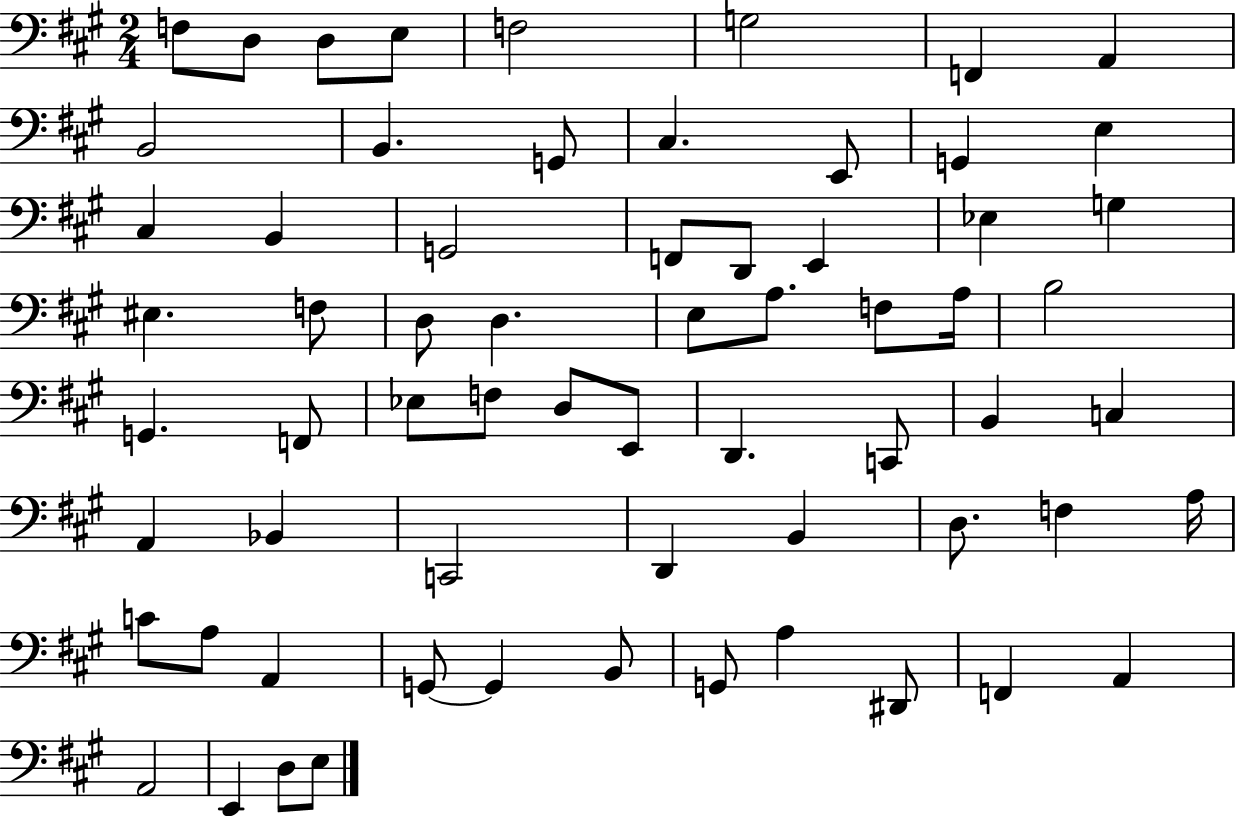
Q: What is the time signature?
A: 2/4